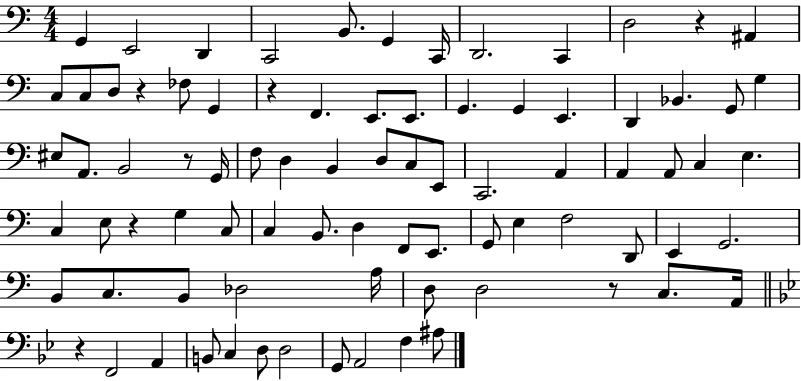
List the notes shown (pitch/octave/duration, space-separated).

G2/q E2/h D2/q C2/h B2/e. G2/q C2/s D2/h. C2/q D3/h R/q A#2/q C3/e C3/e D3/e R/q Fb3/e G2/q R/q F2/q. E2/e. E2/e. G2/q. G2/q E2/q. D2/q Bb2/q. G2/e G3/q E#3/e A2/e. B2/h R/e G2/s F3/e D3/q B2/q D3/e C3/e E2/e C2/h. A2/q A2/q A2/e C3/q E3/q. C3/q E3/e R/q G3/q C3/e C3/q B2/e. D3/q F2/e E2/e. G2/e E3/q F3/h D2/e E2/q G2/h. B2/e C3/e. B2/e Db3/h A3/s D3/e D3/h R/e C3/e. A2/s R/q F2/h A2/q B2/e C3/q D3/e D3/h G2/e A2/h F3/q A#3/e